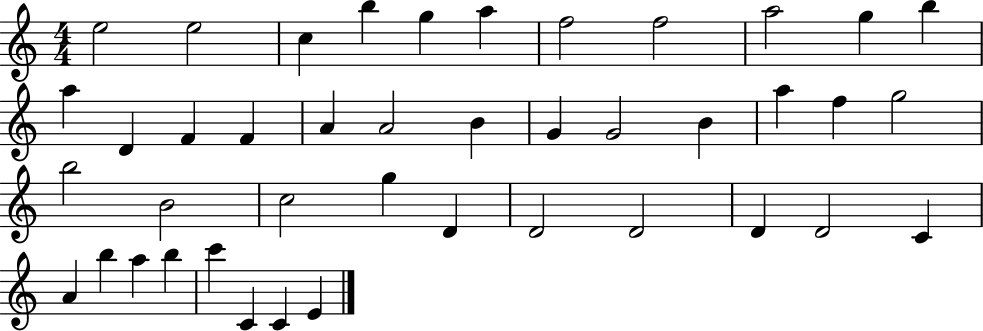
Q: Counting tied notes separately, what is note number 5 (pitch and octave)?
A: G5